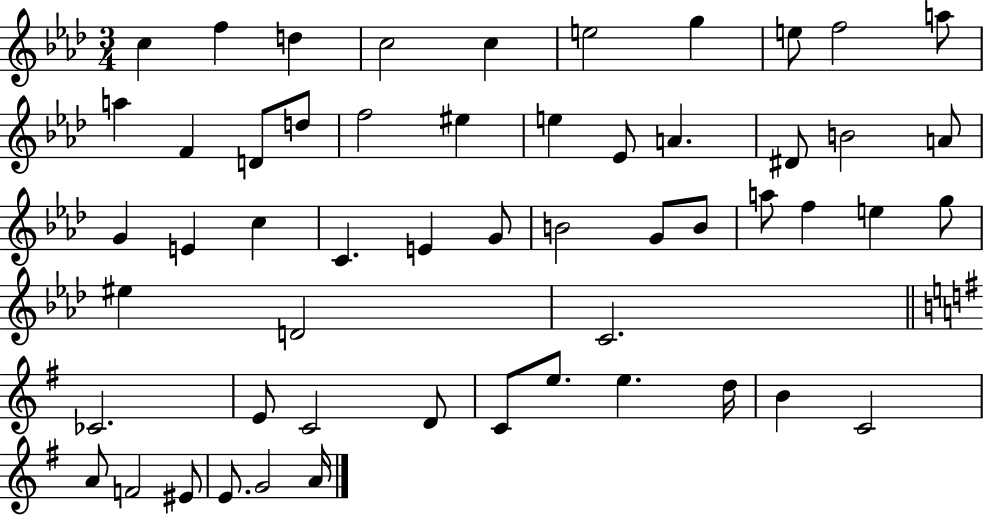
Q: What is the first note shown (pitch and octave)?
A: C5